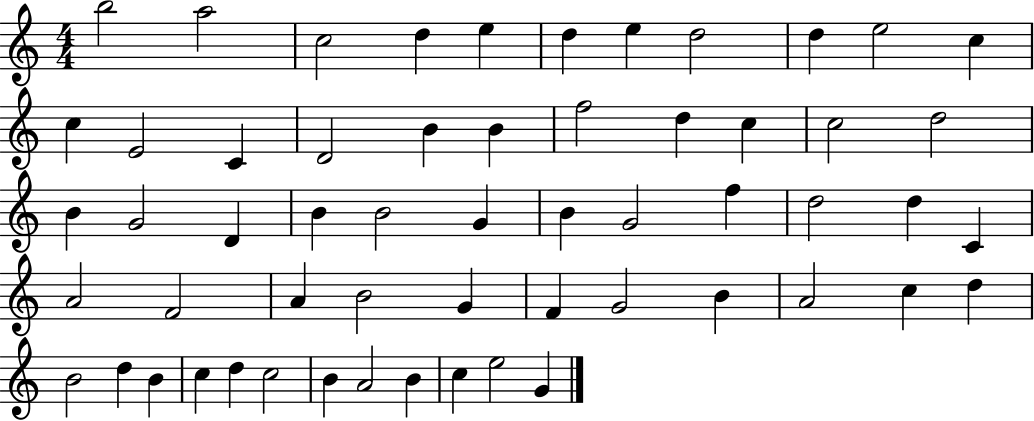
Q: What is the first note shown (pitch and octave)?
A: B5